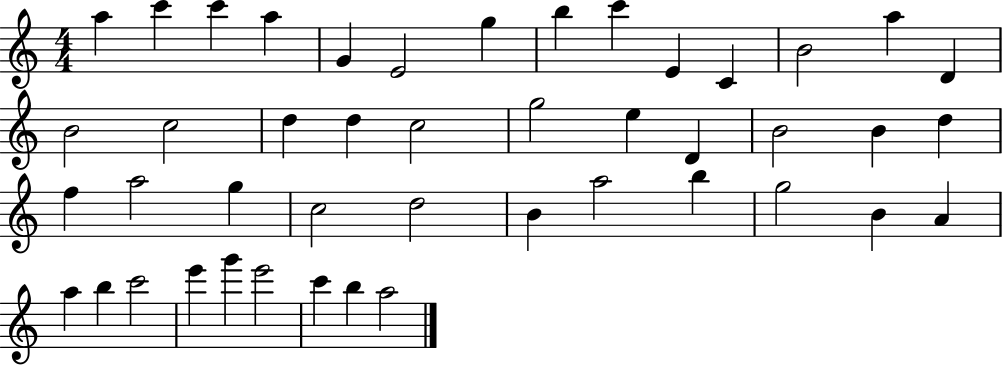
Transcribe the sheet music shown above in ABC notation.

X:1
T:
M:4/4
L:1/8
K:C
a2 c'2 c'2 a2 | G2 E4 g2 | b2 c'2 E2 C2 | B4 a2 D2 |
B4 c4 | d2 d2 c4 | g4 e2 D2 | B4 B2 d2 |
f2 a4 g2 | c4 d4 | B2 a4 b2 | g4 B2 A2 |
a2 b2 c'4 | e'2 g'2 e'4 | c'2 b2 a4 |]